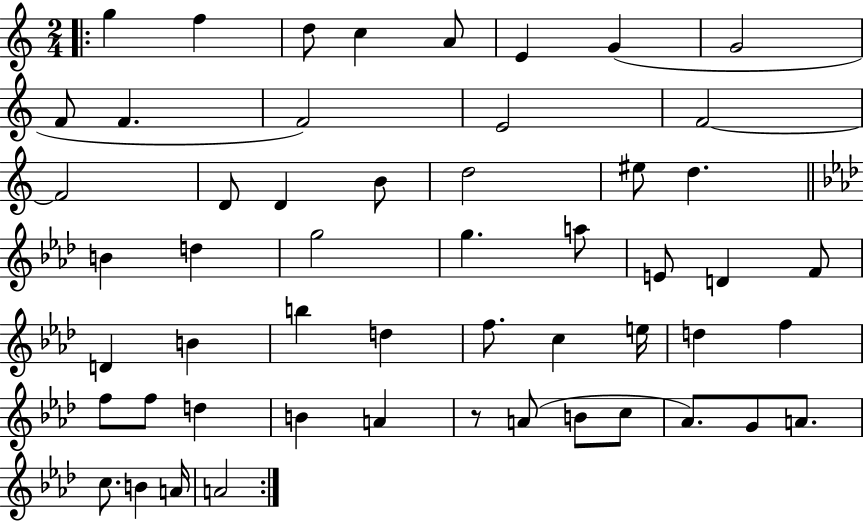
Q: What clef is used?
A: treble